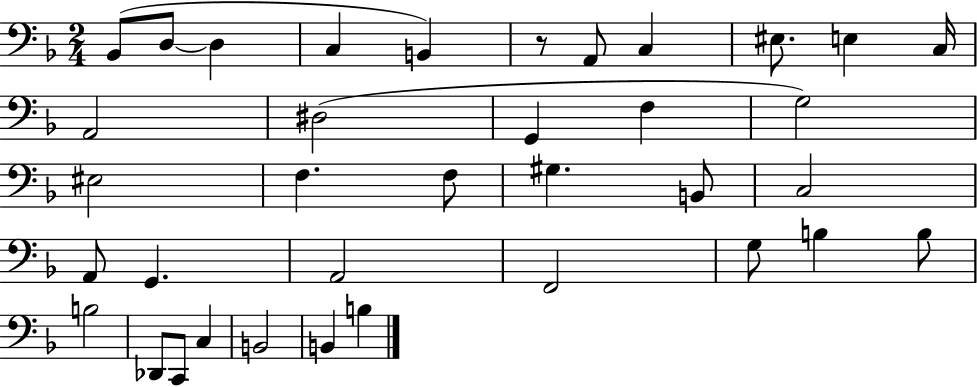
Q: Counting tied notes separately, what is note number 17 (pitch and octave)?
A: F3